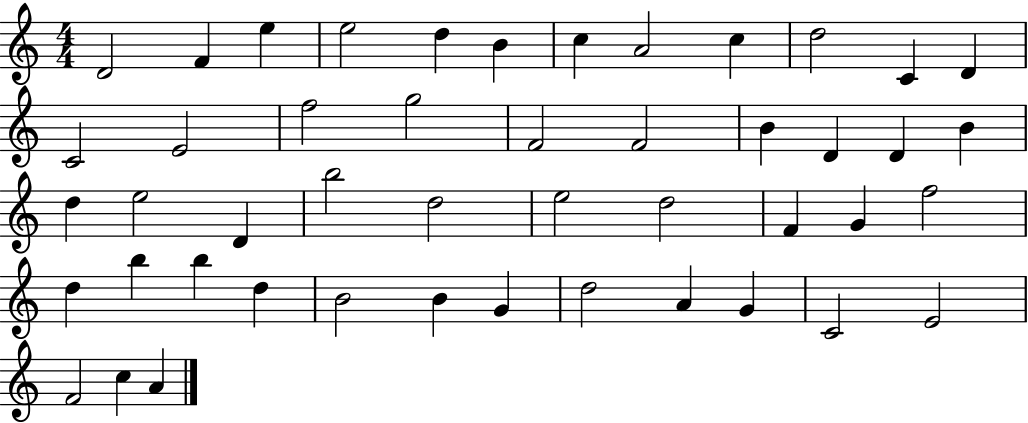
{
  \clef treble
  \numericTimeSignature
  \time 4/4
  \key c \major
  d'2 f'4 e''4 | e''2 d''4 b'4 | c''4 a'2 c''4 | d''2 c'4 d'4 | \break c'2 e'2 | f''2 g''2 | f'2 f'2 | b'4 d'4 d'4 b'4 | \break d''4 e''2 d'4 | b''2 d''2 | e''2 d''2 | f'4 g'4 f''2 | \break d''4 b''4 b''4 d''4 | b'2 b'4 g'4 | d''2 a'4 g'4 | c'2 e'2 | \break f'2 c''4 a'4 | \bar "|."
}